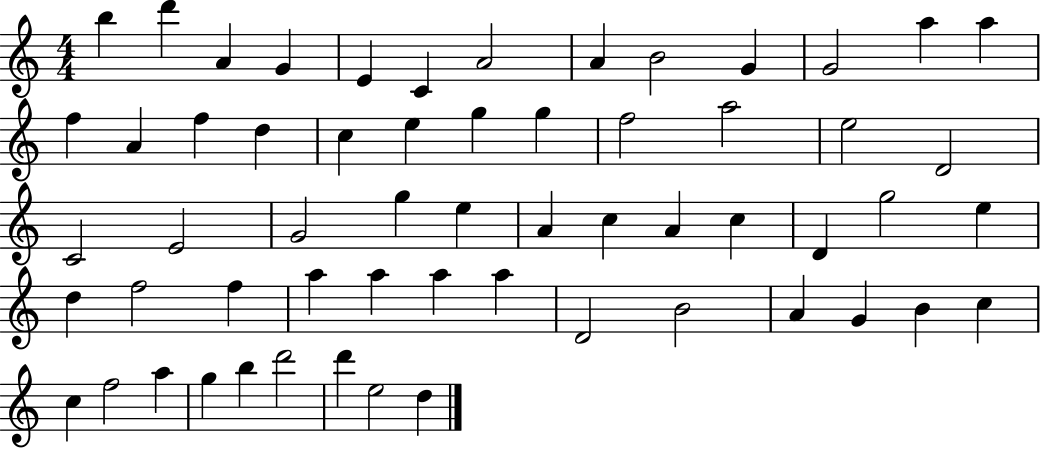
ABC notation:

X:1
T:
M:4/4
L:1/8
K:C
b2 d'2 A2 G2 | E2 C2 A4 | A2 B4 G2 | G4 a2 a2 |
f2 A2 f2 d2 | c2 e2 g2 g2 | f4 a4 | e4 D4 |
C4 E4 | G4 g2 e2 | A2 c2 A2 c2 | D2 g4 e2 |
d2 f4 f2 | a2 a2 a2 a2 | D4 B4 | A2 G2 B2 c2 |
c2 f4 a2 | g2 b2 d'4 | d'2 e4 d2 |]